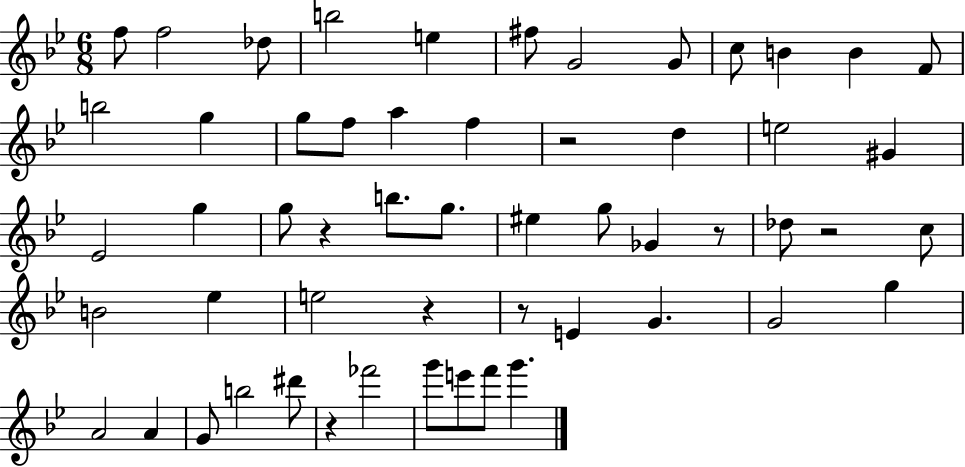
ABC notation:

X:1
T:
M:6/8
L:1/8
K:Bb
f f4 _d | =b4 =e2 | ^f G4 G | c =B2 =B2 F |
=b4 g2 | g f a2 f2 | z4 d2 | =e4 ^G2 |
E4 g2 | g z2 =b3/2 g3/2 | ^e2 g _G2 z | _d z4 c |
=B4 e2 | =e4 z2 | z =E2 G3 | G4 g2 |
A4 A2 | G =b4 ^d' | z2 _f'4 | g' =e' f' g'3 |]